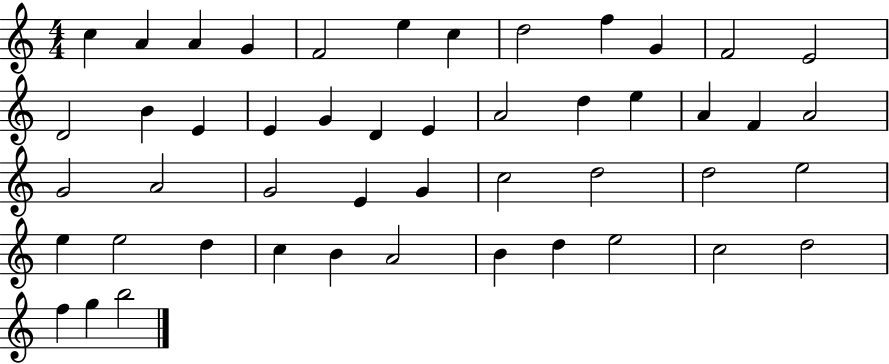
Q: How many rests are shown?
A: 0